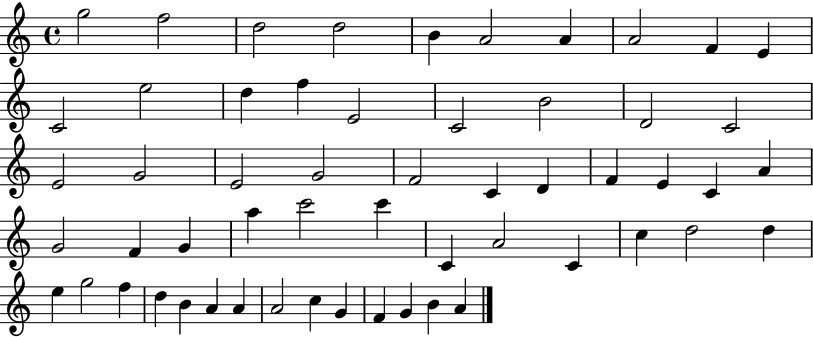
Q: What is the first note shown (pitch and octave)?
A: G5